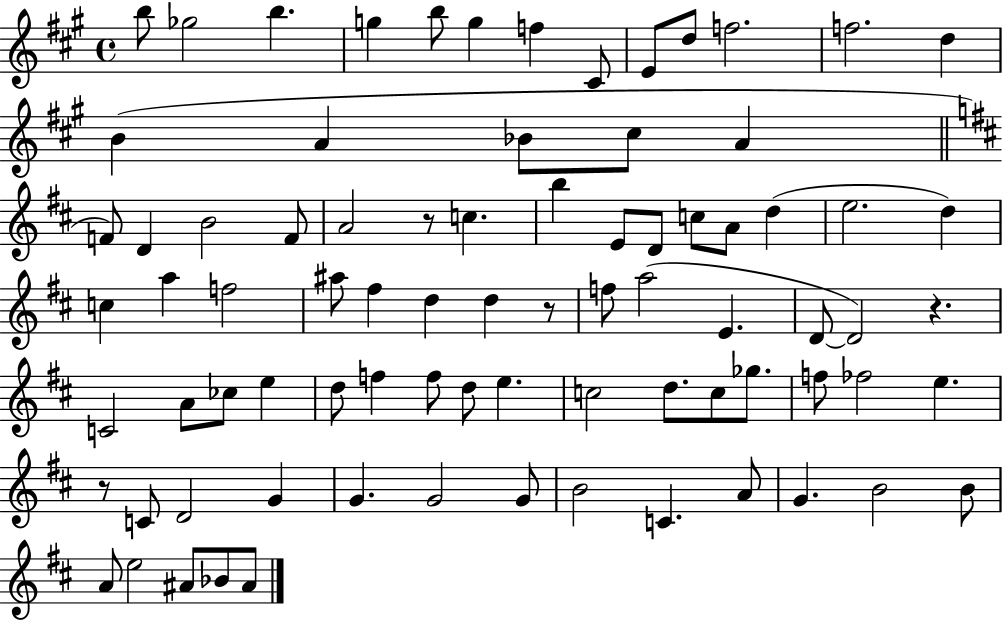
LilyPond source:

{
  \clef treble
  \time 4/4
  \defaultTimeSignature
  \key a \major
  b''8 ges''2 b''4. | g''4 b''8 g''4 f''4 cis'8 | e'8 d''8 f''2. | f''2. d''4 | \break b'4( a'4 bes'8 cis''8 a'4 | \bar "||" \break \key d \major f'8) d'4 b'2 f'8 | a'2 r8 c''4. | b''4 e'8 d'8 c''8 a'8 d''4( | e''2. d''4) | \break c''4 a''4 f''2 | ais''8 fis''4 d''4 d''4 r8 | f''8 a''2( e'4. | d'8~ d'2) r4. | \break c'2 a'8 ces''8 e''4 | d''8 f''4 f''8 d''8 e''4. | c''2 d''8. c''8 ges''8. | f''8 fes''2 e''4. | \break r8 c'8 d'2 g'4 | g'4. g'2 g'8 | b'2 c'4. a'8 | g'4. b'2 b'8 | \break a'8 e''2 ais'8 bes'8 ais'8 | \bar "|."
}